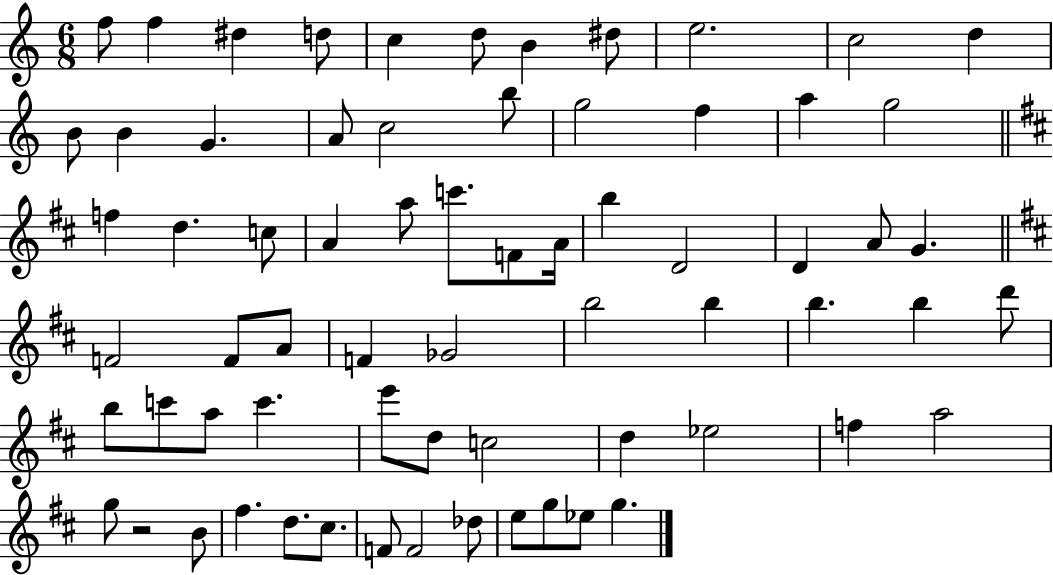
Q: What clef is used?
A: treble